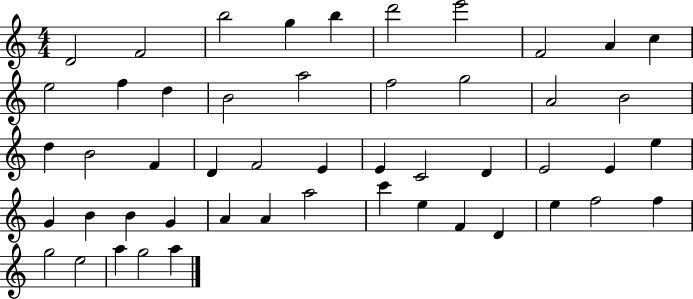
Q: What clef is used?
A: treble